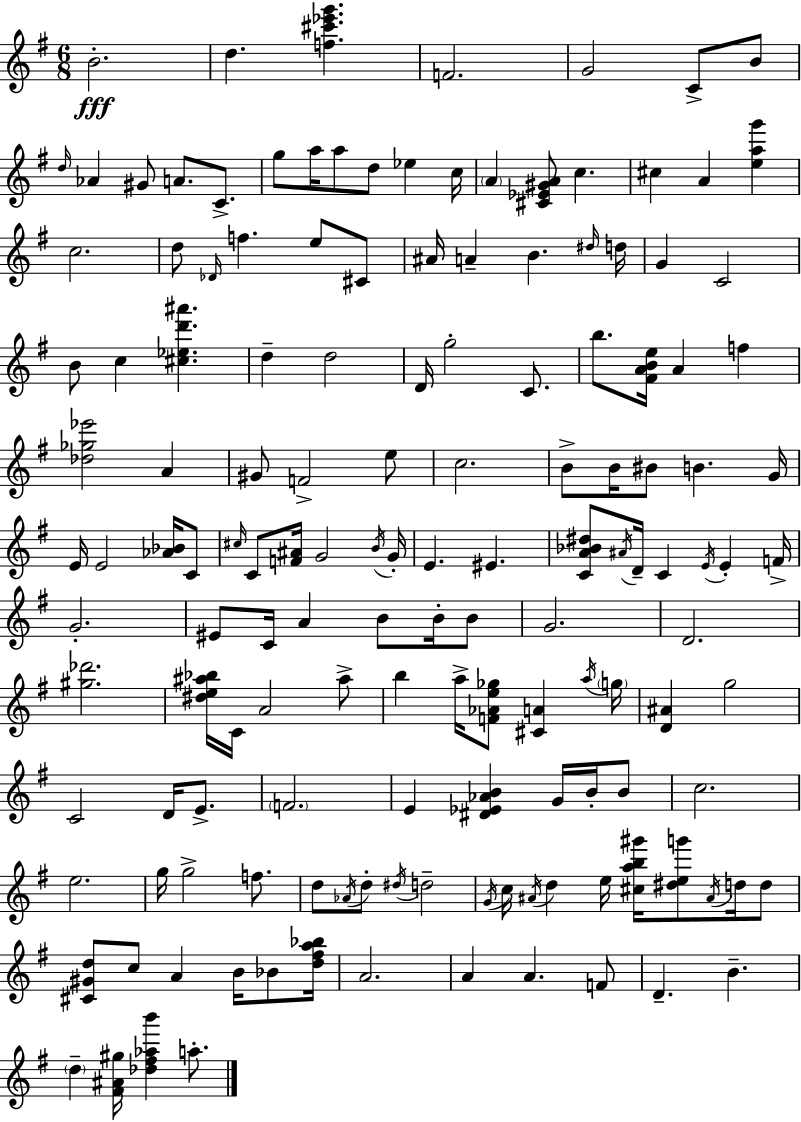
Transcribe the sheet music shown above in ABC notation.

X:1
T:
M:6/8
L:1/8
K:G
!fff!.B6 | d3 [=f^c'_e'g']3 | =F6 | G4 !accent!C B |
{d/2} _A2 ^G =A3/2 !accent!C3/2 | g a/2 a d _e2 c/2 | A2 [^C_E^GA] =c3 | ^c2 A2 [eag']2 |
c6 | d {_D/2} =f3 e ^C | ^A/2 !tenuto!=A2 B3 {^d/2} =d/2 | G2 C4 |
B c2 [^c_ed'^a']3 | !tenuto!d2 d4 | D/2 .g4 C3/2 | b3/2 [FABe]/2 A2 =f2 |
[_d_g_e']4 A2 | ^G !accent!=F4 e | c6 | !accent!B B/2 ^B =B3 G/2 |
E/2 E4 [_A_B]/2 C | {^c/2} =C [=F^A]/2 G4 {/B/2} .G/2 | E3 ^E3 | [CA_B^d] {/^A/2} !tenuto!=D/2 C2 {/E/2} .E2 !accent!=F/2 |
.G6 | ^E C/2 A2 B .B/2 B | G6 | D6 |
[^g_d']6 | [^de^a_b]/2 C/2 =A4 !accent!^a | b2 !accent!a/2 [=F_Ae_g] [^C=A]2 {/=a/2} =g/2 | [D^A]2 g4 |
C4 D/2 !accent!E3/2 | =F6 | E2 [^D_E_AB]2 G/2 .B/2 B | c6 |
e6 | g/2 !accent!g4 =f3/2 | d {/_A/2} .d {/^d/2} !tenuto!=d4 | {/G/2} c/2 {/^A/2} d2 e/2 [^c=ab^g']/2 [^de=g'] {/^A/2} =d/2 =d |
[^C^Gd] =c A2 B/2 _B [dfa_b]/2 | A6 | A2 A3 =F | !tenuto!D3 !tenuto!B3 |
!tenuto!d2 [F^A^g]/2 [_df_ab']2 .=a3/2 |]